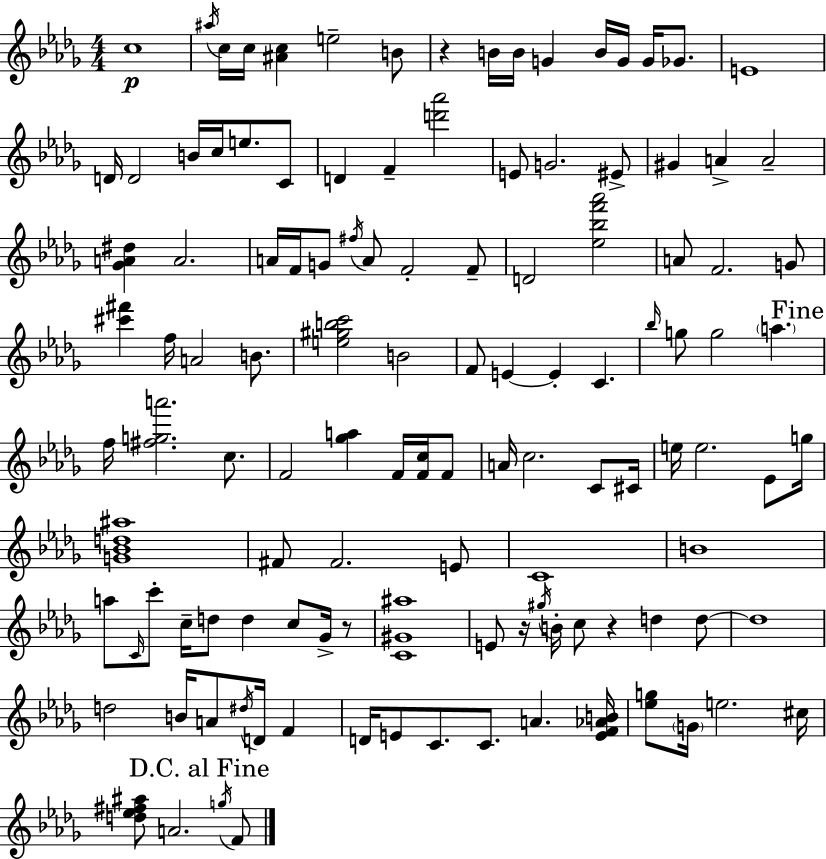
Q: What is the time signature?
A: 4/4